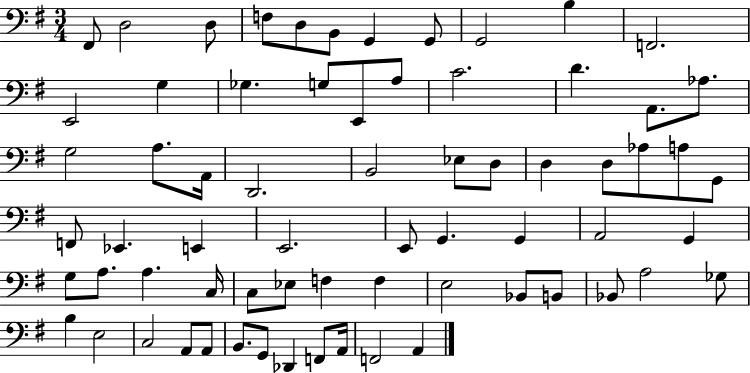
F#2/e D3/h D3/e F3/e D3/e B2/e G2/q G2/e G2/h B3/q F2/h. E2/h G3/q Gb3/q. G3/e E2/e A3/e C4/h. D4/q. A2/e. Ab3/e. G3/h A3/e. A2/s D2/h. B2/h Eb3/e D3/e D3/q D3/e Ab3/e A3/e G2/e F2/e Eb2/q. E2/q E2/h. E2/e G2/q. G2/q A2/h G2/q G3/e A3/e. A3/q. C3/s C3/e Eb3/e F3/q F3/q E3/h Bb2/e B2/e Bb2/e A3/h Gb3/e B3/q E3/h C3/h A2/e A2/e B2/e. G2/e Db2/q F2/e A2/s F2/h A2/q